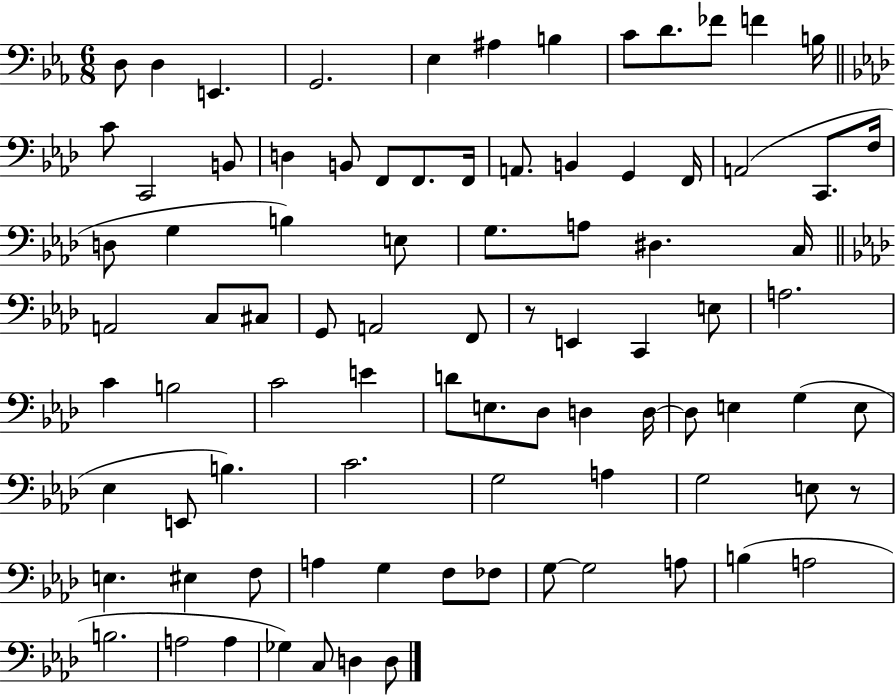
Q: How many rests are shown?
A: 2